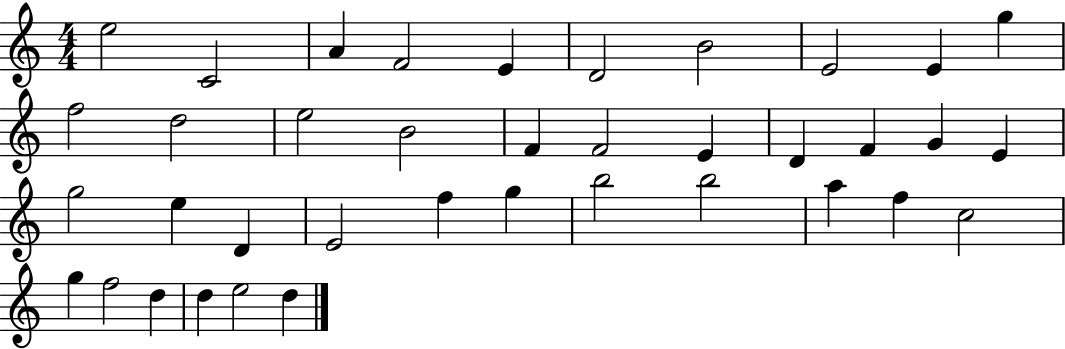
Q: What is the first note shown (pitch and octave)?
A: E5